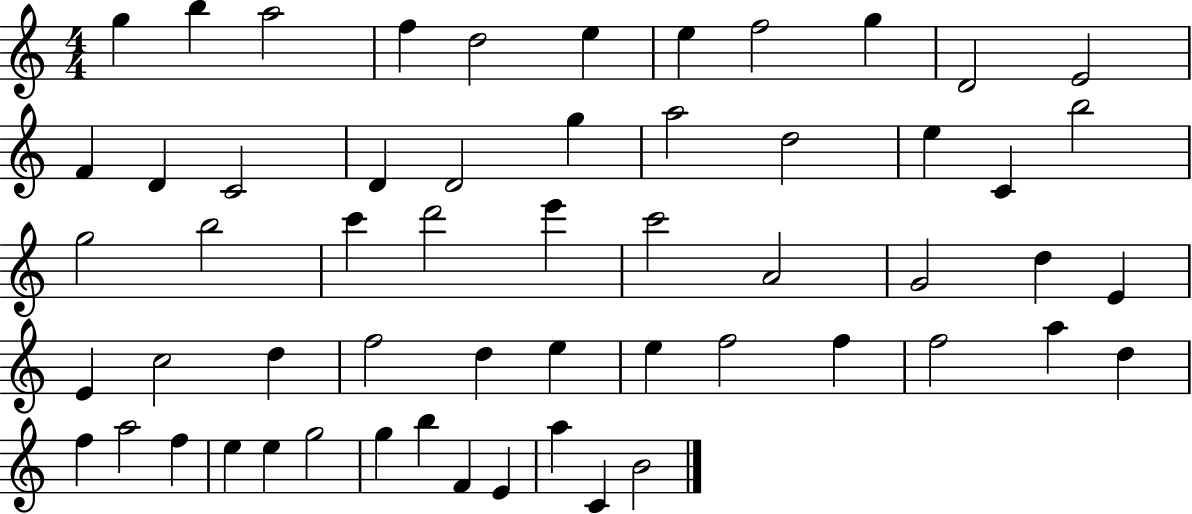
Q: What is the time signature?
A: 4/4